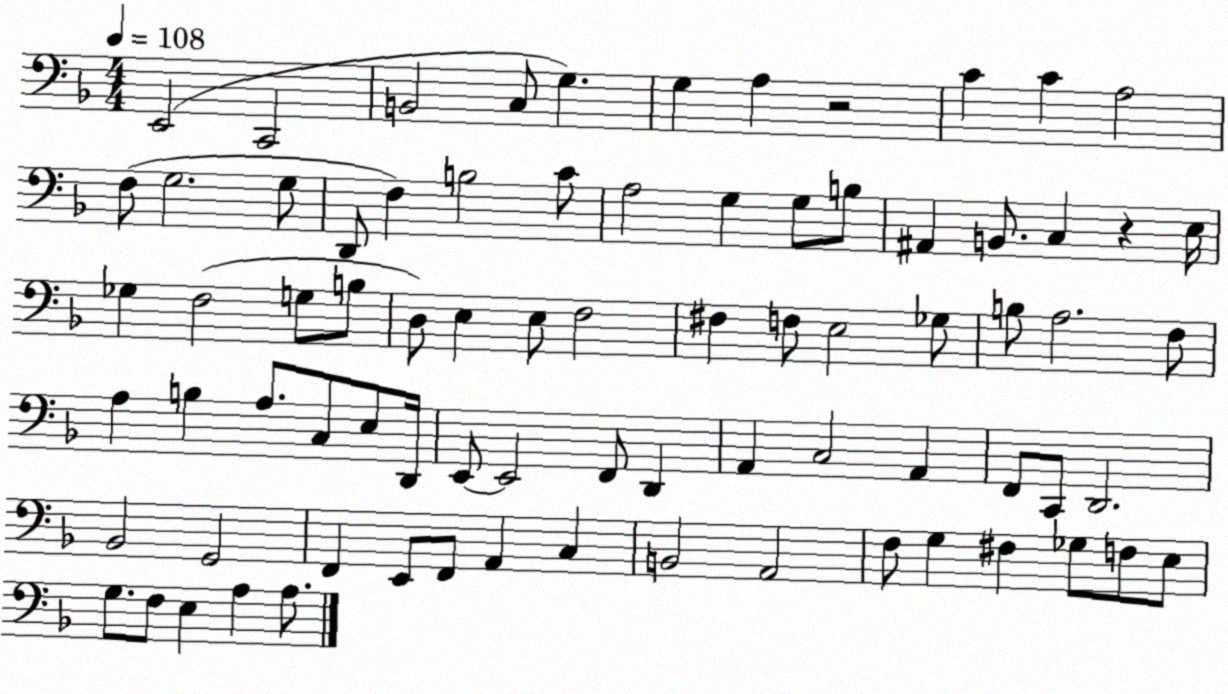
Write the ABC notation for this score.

X:1
T:
M:4/4
L:1/8
Q:1/4=108
K:F clef=bass
(E,,4 C,,4 | =B,,4 C, G,3) | G,2 A,2 z4 | C2 C2 A,4 |
(F, G,6 G, | D,, F,2) =B,4 C | A,4 G,2 G, =B, | ^A,,2 =B,,3/2 C,2 z2 E,/2 |
_G,2 (F,4 =G, =B, | D,) E,2 E, F,4 | ^F,2 =F, E,4 _G, | =B, A,6 F, |
A,2 =B,2 A,3/2 C, E, D,,/2 | E,,- E,,4 F,, D,,2 | A,,2 C,4 A,,2 | F,, C,, D,,6 |
B,,4 G,,4 | F,,2 E,, F,, A,,2 C,2 | =B,,4 A,,4 | F, G,2 ^F,2 _G, =F, E, |
G,3/2 F, E,2 A,2 A,3/2 |]